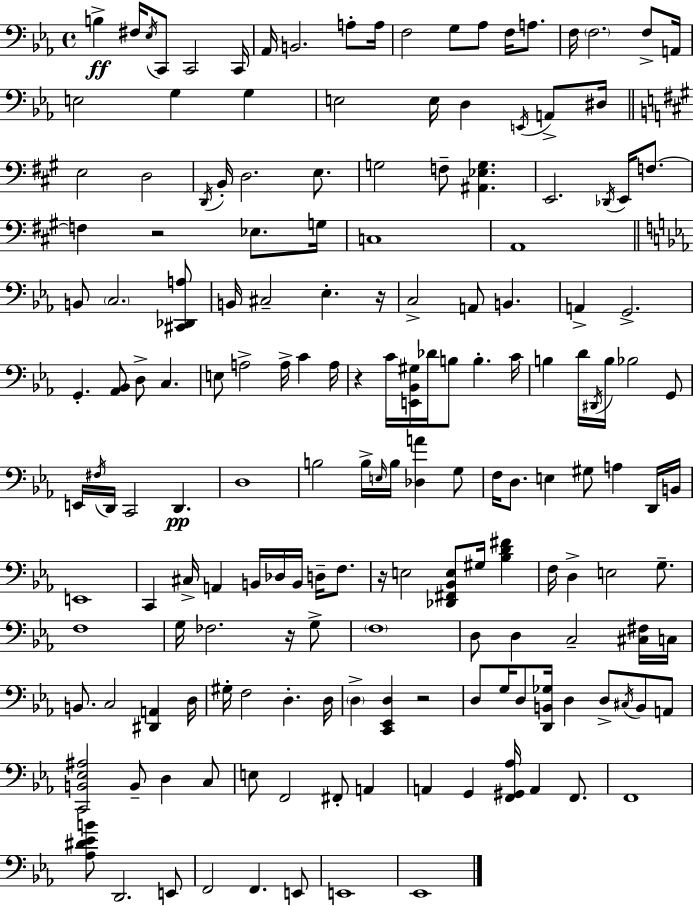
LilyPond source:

{
  \clef bass
  \time 4/4
  \defaultTimeSignature
  \key ees \major
  b4->\ff fis16 \acciaccatura { ees16 } c,8 c,2 c,16 | aes,16 b,2. a8-. a16 | f2 g8 aes8 f16 a8. | f16 \parenthesize f2. f8-> a,16 | \break e2 g4 g4 | e2 e16 d4 \acciaccatura { e,16 } a,8-> dis16 | \bar "||" \break \key a \major e2 d2 | \acciaccatura { d,16 } b,16-. d2. e8. | g2 f8-- <ais, ees g>4. | e,2. \acciaccatura { des,16 } e,16 f8.~ | \break f4 r2 ees8. g16 | c1 | a,1 | \bar "||" \break \key ees \major b,8 \parenthesize c2. <cis, des, a>8 | b,16 cis2-- ees4.-. r16 | c2-> a,8 b,4. | a,4-> g,2.-> | \break g,4.-. <aes, bes,>8 d8-> c4. | e8 a2-> a16-> c'4 a16 | r4 c'16 <e, bes, gis>16 des'16 b8 b4.-. c'16 | b4 d'16 \acciaccatura { dis,16 } b16 bes2 g,8 | \break e,16 \acciaccatura { fis16 } d,16 c,2 d,4.\pp | d1 | b2 b16-> \grace { e16 } b16 <des a'>4 g8 | f16 d8. e4 gis8 a4 d,16 b,16 | \break e,1 | c,4 cis16-> a,4 b,16 des16 b,16 d16-- f8. | r16 e2 <des, fis, bes, e>8 gis16 <bes d' fis'>4 | f16 d4-> e2 g8.-- | \break f1 | g16 fes2. r16 g8-> | \parenthesize f1 | d8 d4 c2-- <cis fis>16 c16 | \break b,8. c2 <dis, a,>4 d16 | gis16-. f2 d4.-. d16 | \parenthesize d4-> <c, ees, d>4 r2 | d8 g16 d8 <d, b, ges>16 d4 d8-> \acciaccatura { cis16 } b,8 a,8 | \break <c, b, ees ais>2 b,8-- d4 c8 | e8 f,2 fis,8-. a,4 | a,4 g,4 <f, gis, aes>16 a,4 f,8. | f,1 | \break <aes dis' ees' b'>8 d,2. e,8 | f,2 f,4. e,8 | e,1 | ees,1 | \break \bar "|."
}